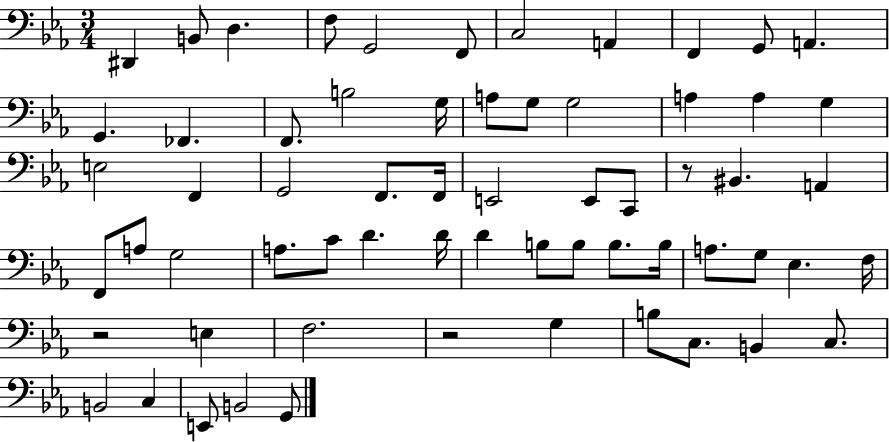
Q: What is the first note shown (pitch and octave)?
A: D#2